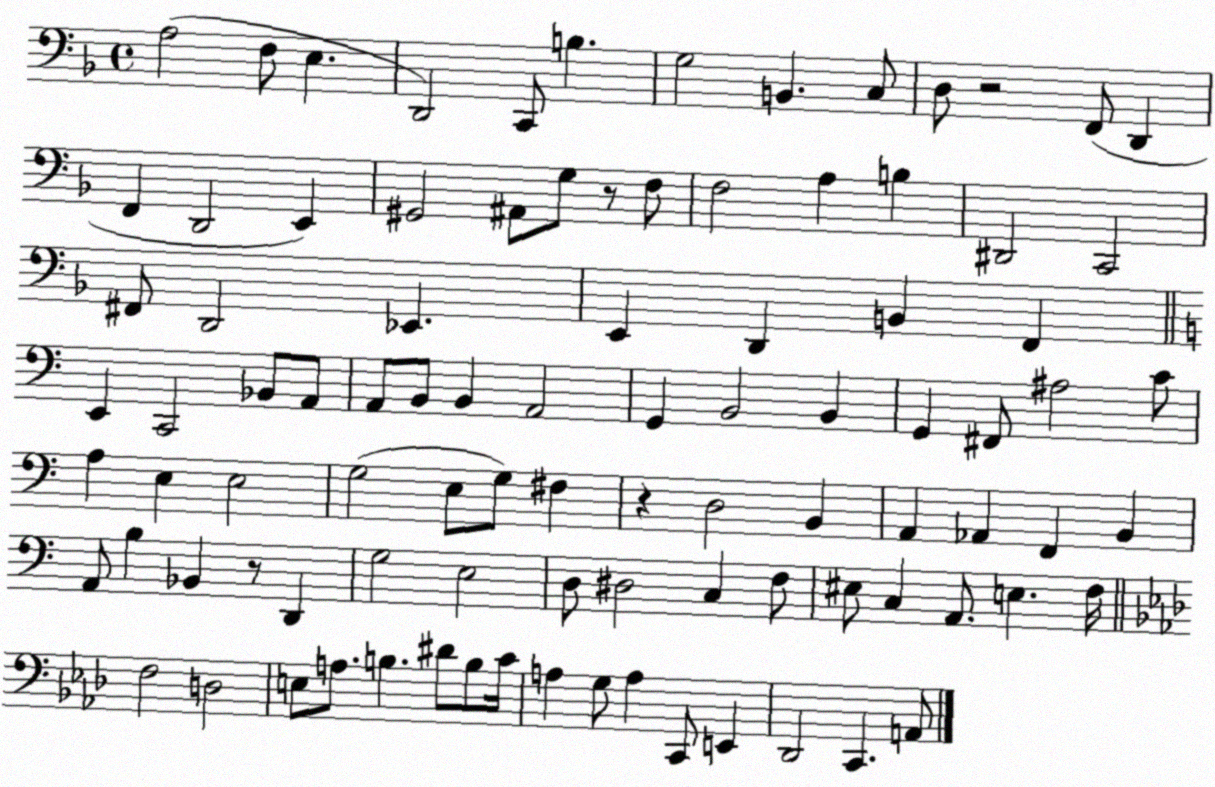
X:1
T:
M:C
L:1/8
K:F clef=bass
(A,4 F, E,3 | D,,4) C,, =B,3 | G,4 =B,,3 C, | D, z4 (F,, D,,2 |
F,,2 D,,4 E,,2) | ^G,,4 ^A,, =G, z F, | F,4 A,2 =B,2 | ^D,,4 C,,4 |
^F,, D,,4 _E,,3 | E,,2 D,,2 =B,,2 F,,2 ||
K:C clef=bass
E,,2 C,,4 _B,, A,, | A,, B,, B,,2 A,,4 | G,,2 B,,4 B,,2 | G,,2 ^F,, ^A,4 C |
A,2 E,2 E,4 | (G,4 E, G,) ^F,2 | z2 D,4 B,,2 | A,,2 _A,,2 F,,2 B,,2 |
A,, B,2 _B,,2 z D,,2 | G,4 E,4 | D, ^D,4 C,2 F, | ^E, C,2 A,,3/2 =E,3 F,/2 ||
K:Ab clef=bass
F,4 =D,4 | =E, =A,3/2 =B,3 ^D =B, C/2 | =A,2 G, =A,2 C,, =E,,2 | D,,4 C,,3 =A,, |]